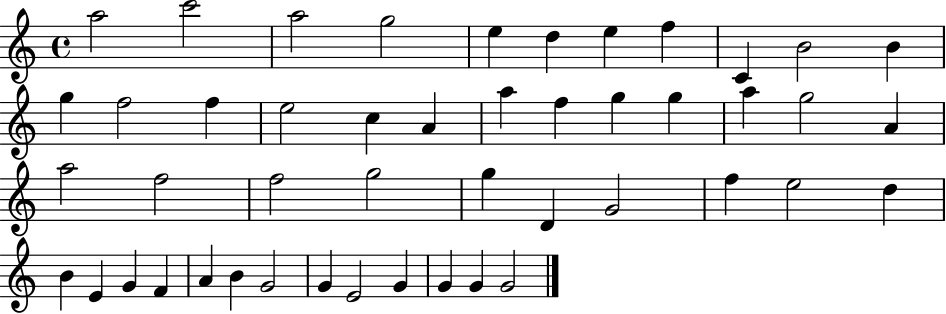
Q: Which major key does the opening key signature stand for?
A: C major